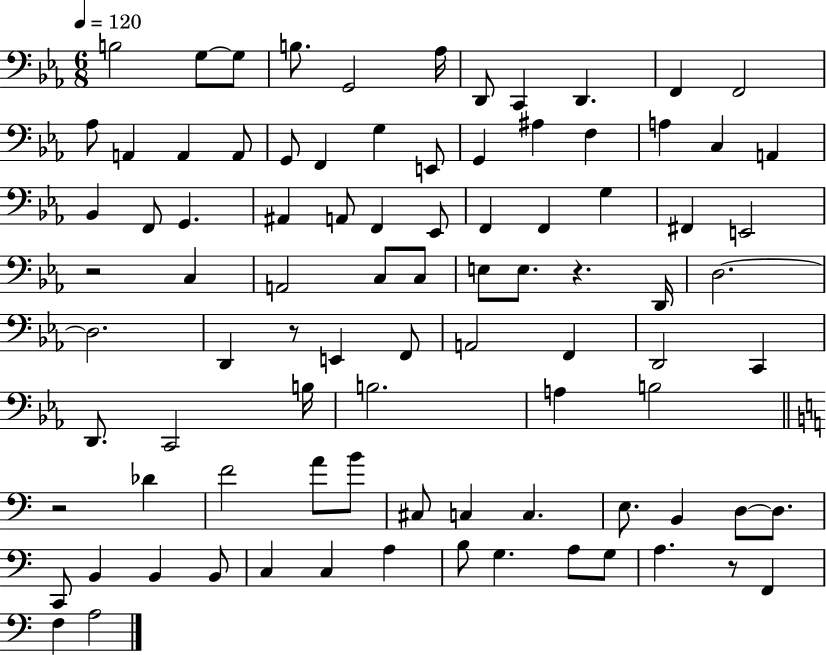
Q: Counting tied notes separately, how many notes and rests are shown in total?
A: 90